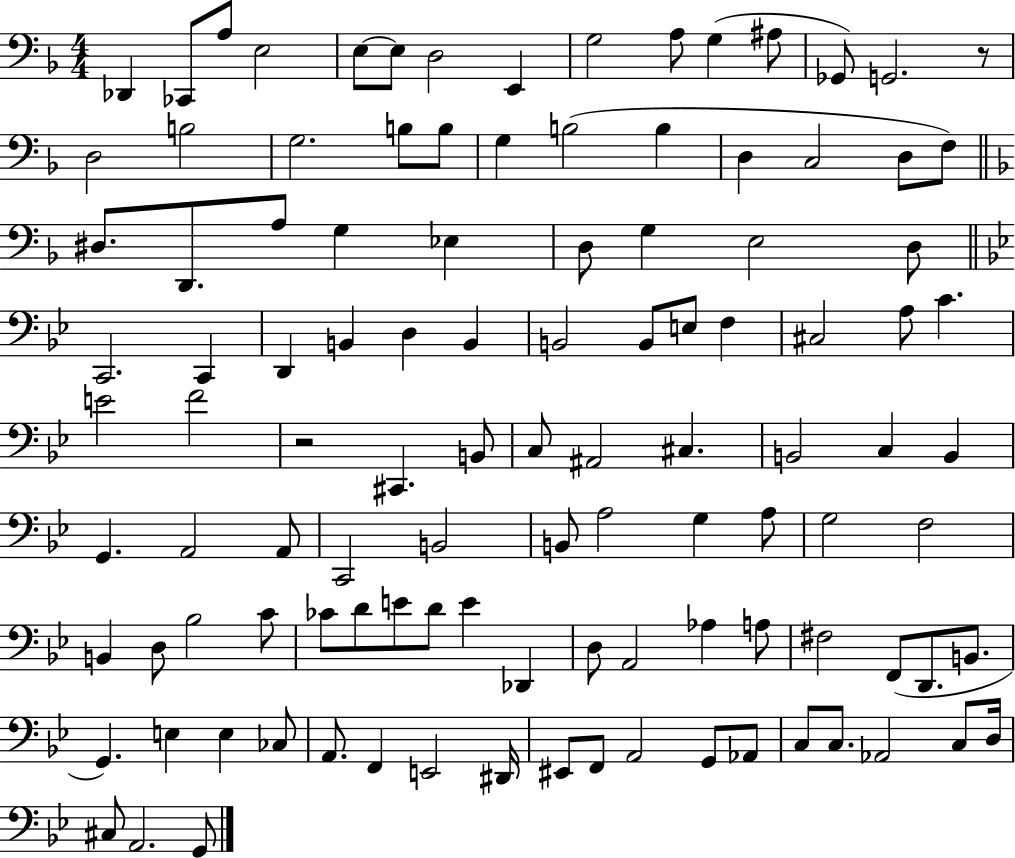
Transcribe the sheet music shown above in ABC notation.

X:1
T:
M:4/4
L:1/8
K:F clef=bass
_D,,2 _C,, A, E,4 | E,- E, D,4 E,,2 | G,4 A, (G,2 ^A, | _G,,) =G,,6 z |
D,4 =B,4 | G,6 =B, =B, | G,2 (=B,4 =B,2 | D,2 C,4 D, F,) ||
K:F clef=bass
^D,3/2 =D,,3/2 A, G,2 _E,2 | D, G,2 E,4 D, ||
K:Gm clef=bass
C,,6 C,,2 | D,,2 =B,,2 D,2 =B,,2 | =B,,4 =B,, =E, F,2 | ^C,4 A, =C3 |
=E4 F4 | z4 ^C,,3 =B,, | C, ^A,,4 ^C,3 | =B,,4 C,2 =B,,2 |
G,,3 A,,4 A,, | C,,4 =B,,4 | =B,, A,4 G,2 A, | G,4 F,4 |
=B,,2 D, _B,4 C | _C D =E D =E2 _D,,2 | D, A,,4 _A,2 =A, | ^F,4 (=F,, D,,3/2 =B,,3/2 |
G,,3) =E,2 =E,2 _C, | A,,3/2 F,,2 =E,,4 ^D,,/2 | ^E,, F,, A,,4 G,, _A,, | C, C,3/2 _A,,4 C, D,/2 |
^C, A,,6 G,, |]